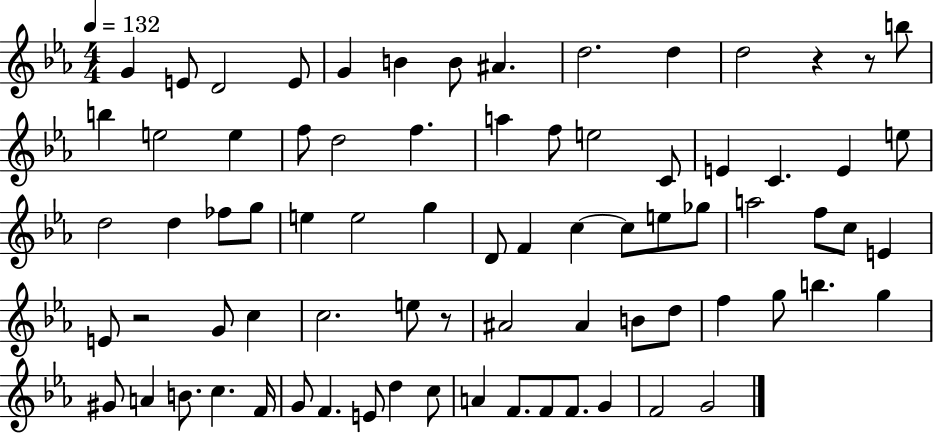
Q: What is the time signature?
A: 4/4